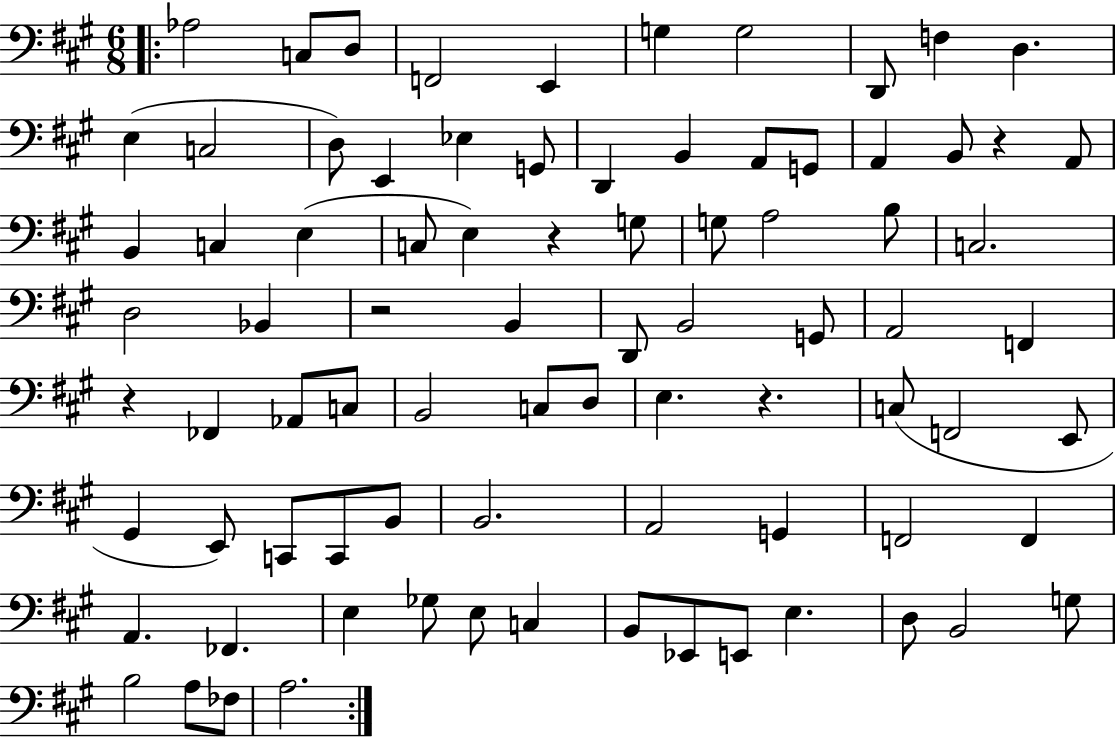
X:1
T:
M:6/8
L:1/8
K:A clef=bass
|: _A,4 =C, D, | =F,,4 E,,2 | =G,2 =G,4 | D,, =F,2 D,3 |
(E,2 =C,4 | D,) E,,2 _E,2 =G,, | D,,2 B,,2 A,, =G,, | A,,2 B,, z2 A,, |
B,,2 =C,2 (E,2 | =C, E,2) z2 =G, | =G, A,4 B, | =C,6 |
D,4 _B,,2 | z4 B,,2 | D,, B,,4 =G,, | A,,4 =F,,2 |
z2 _F,,2 _A,, =C, | B,,4 =C, D, | E,3 z3 | (=C, =F,,4 E,, |
G,,2 E,,) =C,, =C,, B,, | B,,6 | A,,4 =G,,2 | =F,,4 =F,,2 |
A,,3 _F,,3 | E,2 _G, E, =C,2 | B,, _E,, =E,, =E,3 | D, B,,4 =G, |
B,4 A, _F, | A,6 :|